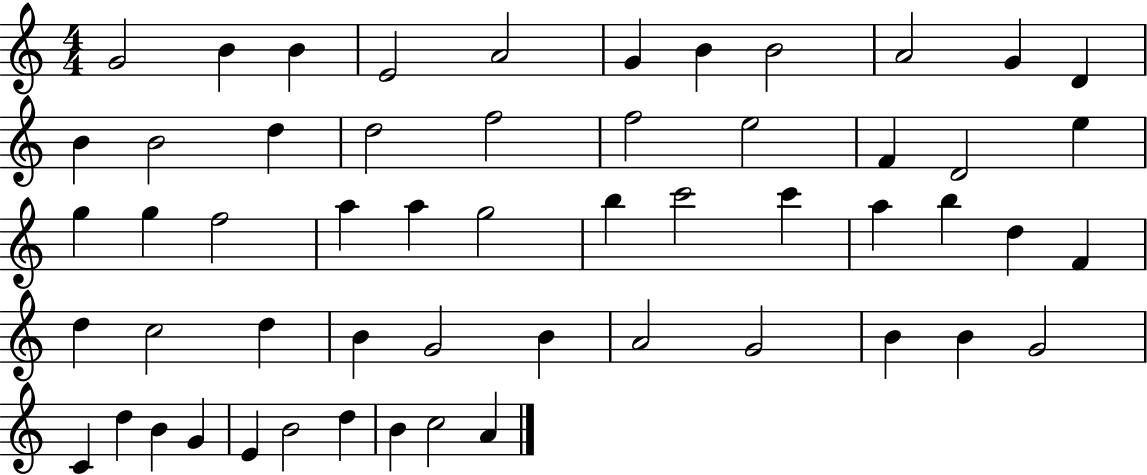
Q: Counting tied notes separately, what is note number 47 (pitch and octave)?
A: D5